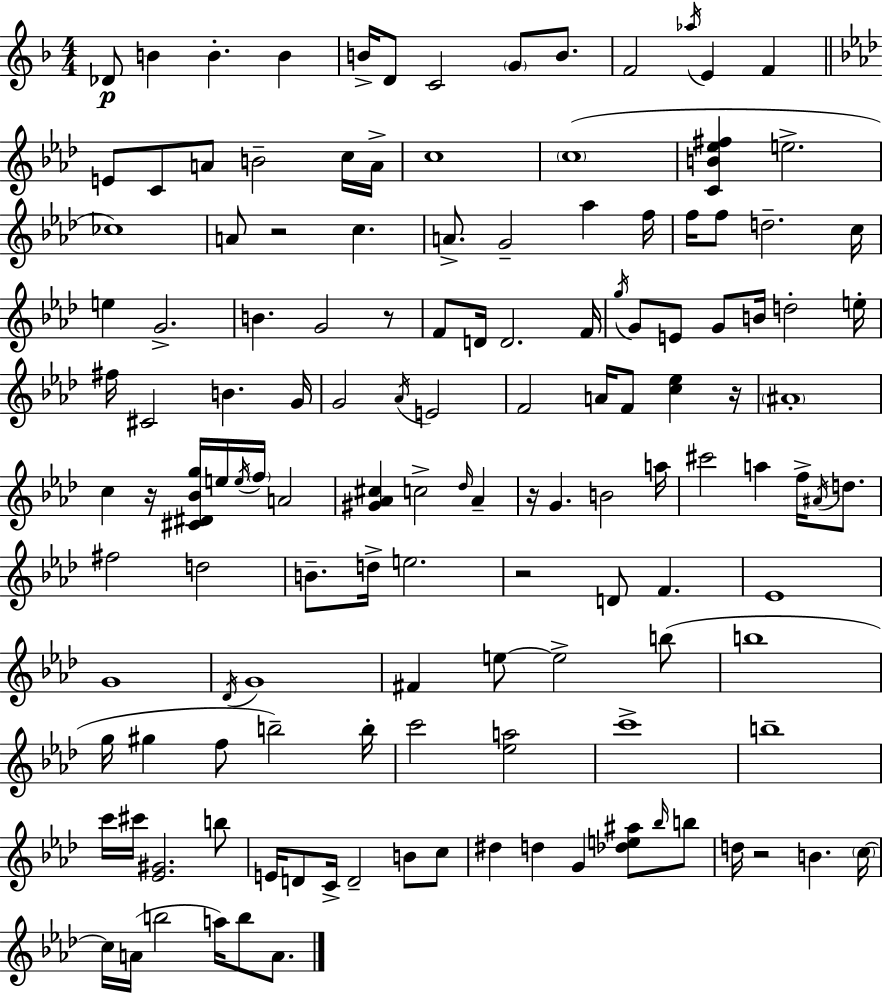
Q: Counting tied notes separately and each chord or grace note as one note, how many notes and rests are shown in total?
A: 136